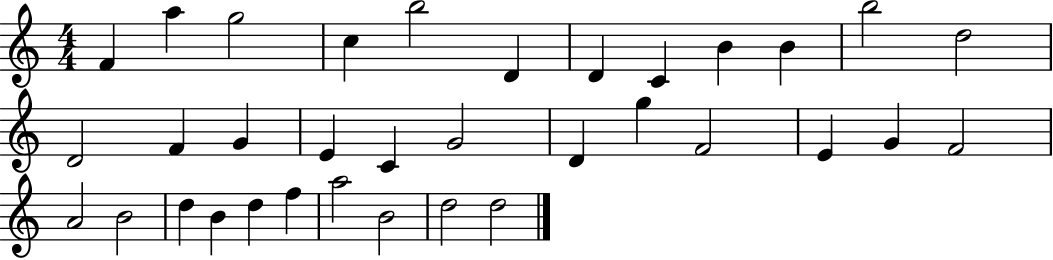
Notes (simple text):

F4/q A5/q G5/h C5/q B5/h D4/q D4/q C4/q B4/q B4/q B5/h D5/h D4/h F4/q G4/q E4/q C4/q G4/h D4/q G5/q F4/h E4/q G4/q F4/h A4/h B4/h D5/q B4/q D5/q F5/q A5/h B4/h D5/h D5/h